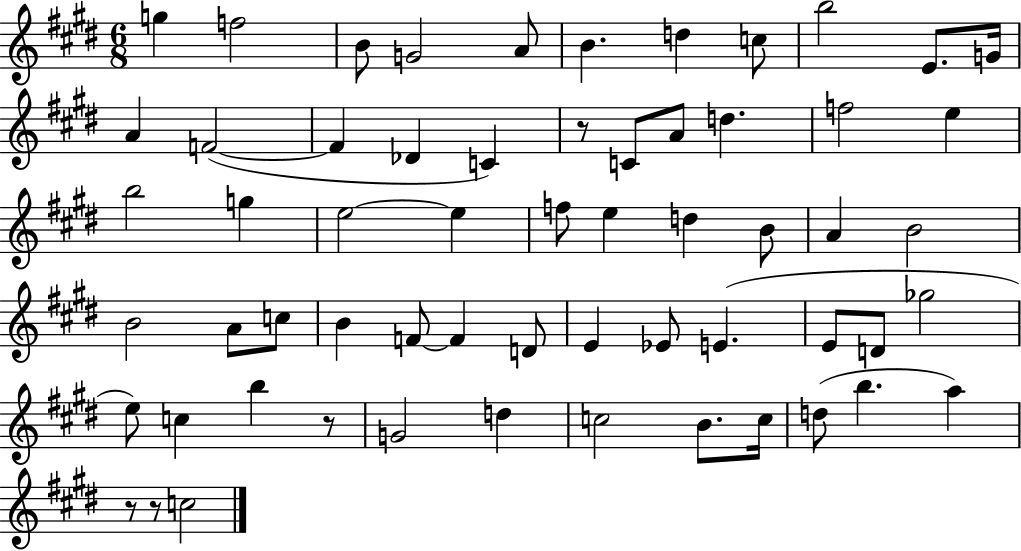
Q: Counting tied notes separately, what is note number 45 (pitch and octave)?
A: E5